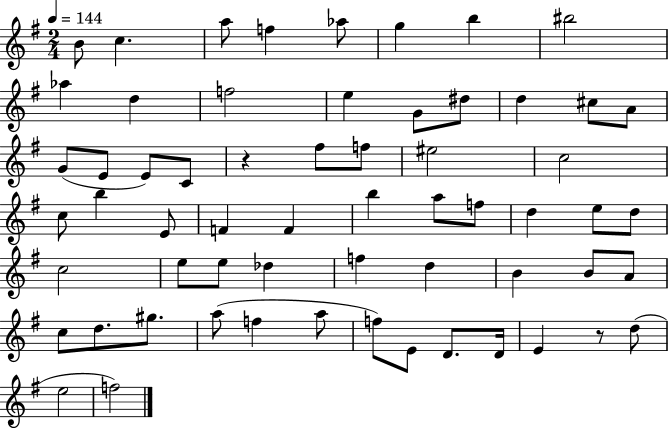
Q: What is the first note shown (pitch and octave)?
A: B4